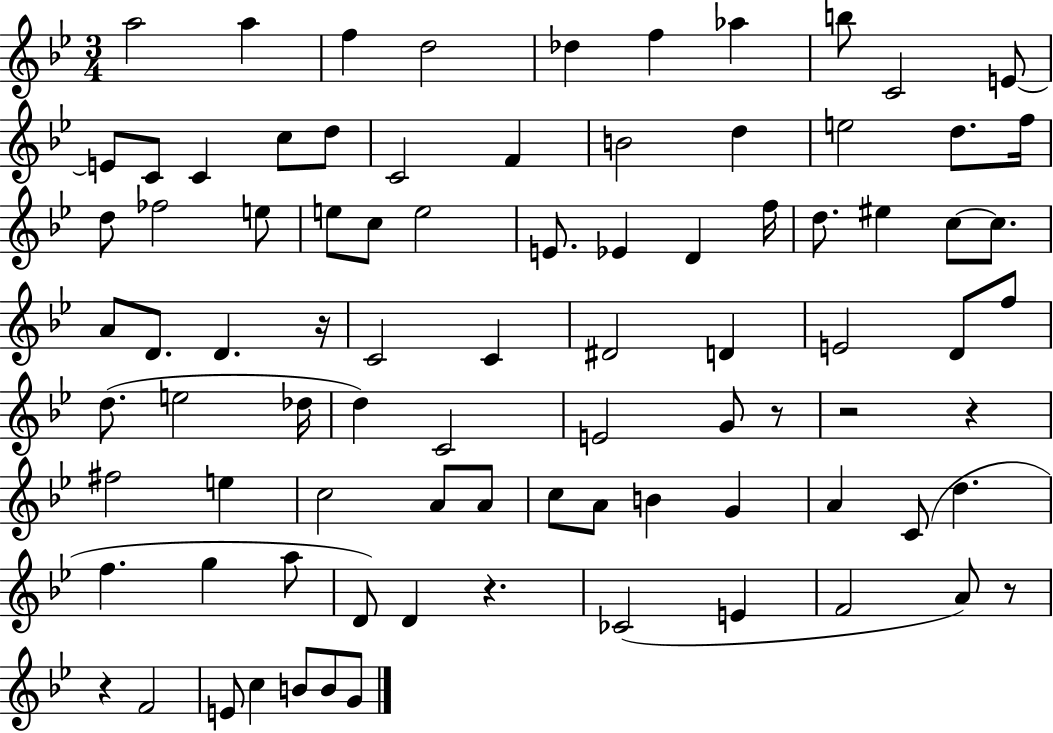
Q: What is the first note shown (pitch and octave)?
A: A5